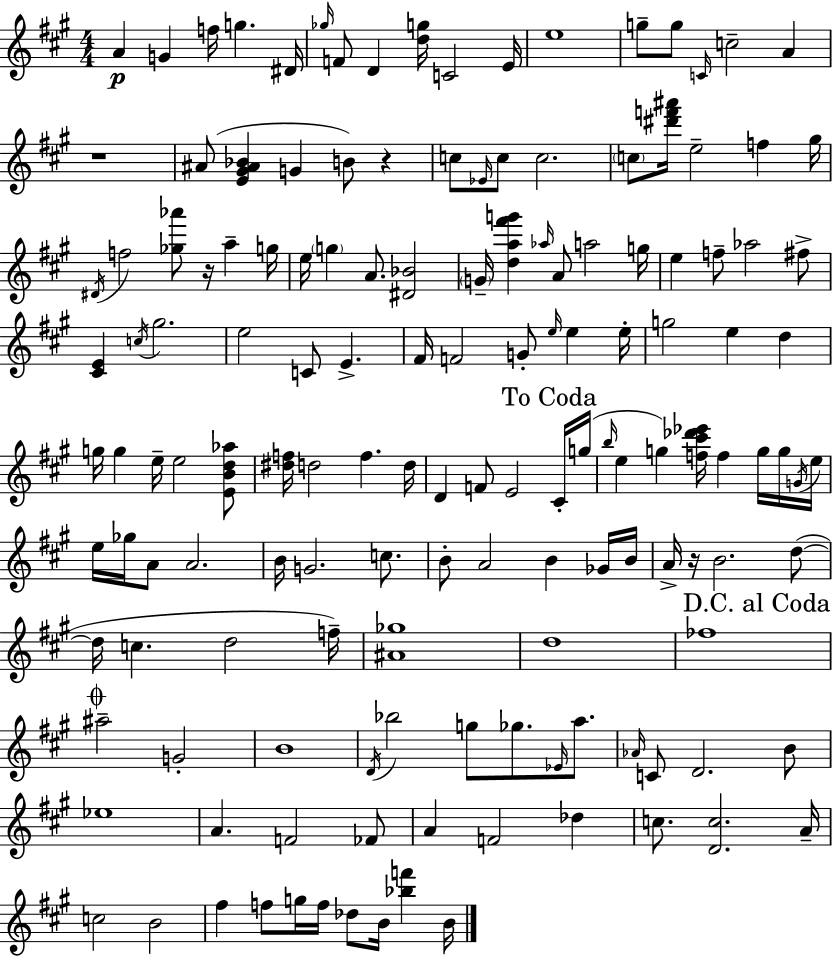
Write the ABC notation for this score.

X:1
T:
M:4/4
L:1/8
K:A
!p!A2 =G2 =f/2 =g3 ^D/2 | {_g/2} =F D2 [d=g]/2 =C4 E/2 | e8 | !tenuto!=g =g {=C/2} !tenuto!=c4 A2 |
z8 | (^A [EG^A_B]2 =G2 =B) z2 | =c {_E/2} =c =c6 | =c [^d'=f'^a']/2 !tenuto!e4 =f2 g/2 |
{/^D/2} =f4 [_g_a'] z/2 !tenuto!=a2 =g/2 | e/2 =g2 A3/2 [^D_B]4 | !tenuto!=G/2 [daf'=g']2 {_a/2} =A =a4 =g/2 | e2 !tenuto!=f _a4 !accent!^f |
[CE]2 {/=c/2} g6 | e4 =C !accent!E3 | F/2 =F4 .=G {e/2} e2 .e/2 | =g4 e2 d2 |
=g/2 =g2 !tenuto!e/2 e4 [EBd_a] | [^d=f]/2 =d4 =f3 =d/2 | D2 =F E4 .C/2 (=g/2 "^To Coda"| {b/2} e2 =g2) [=fc'_d'_e']/2 =f2 =g/2 =g/2 {/=G/2} =e/2 |
e/2 _g/2 A A6 | B/2 =G6 =c3/2 | .B A4 B2 _G/2 B/2 | !accent!A/2 z/2 B6 (d- |
d/2 =c3 d4 !tenuto!=f/2) | [^A_g]8 | d8 | _f8 "^D.C. al Coda"|
!coda!!tenuto!^a4 .=G4 | B8 | {/D/2} _b4 =g _g3/2 {_E/2} a3/2 | {_A/2} =C D6 B |
_e8 | A3 =F4 _F | A2 =F4 _d2 | =c3/2 [D=c]6 !tenuto!A/2 |
=c4 B4 | f2 =f =g/2 =f/2 _d B/2 [_b=f']2 =B/2 |]